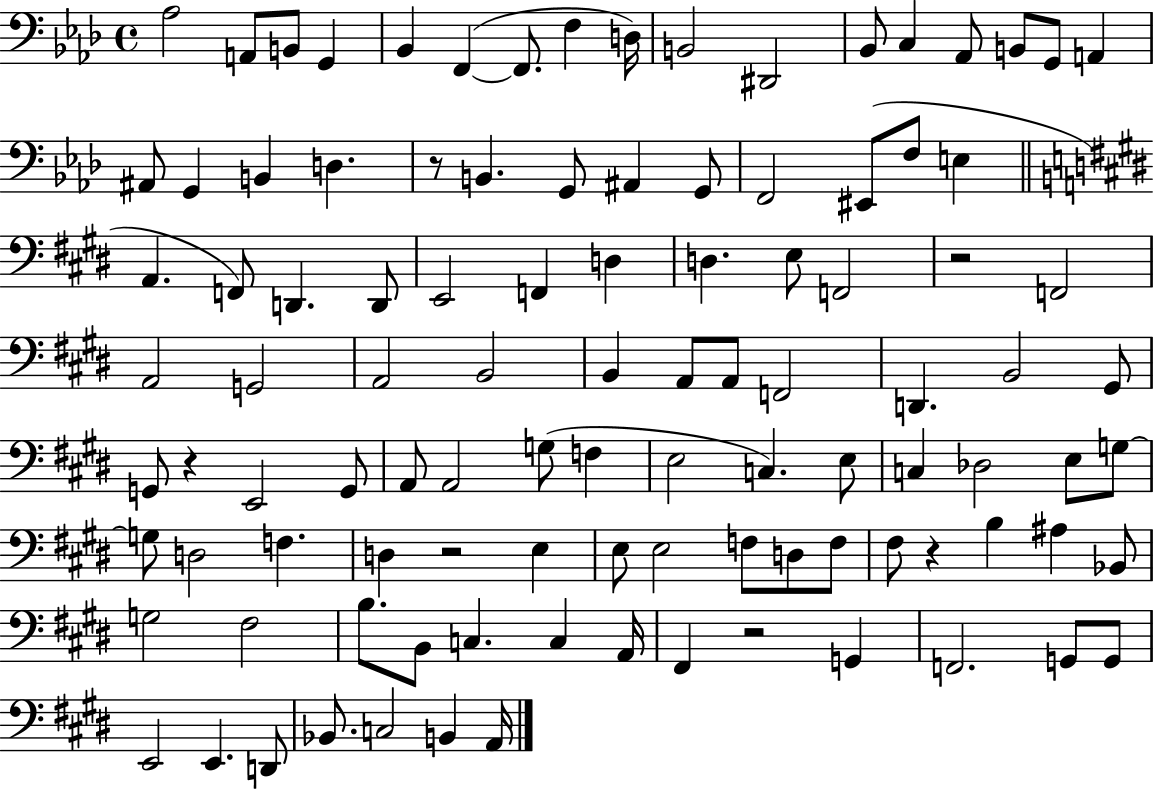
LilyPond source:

{
  \clef bass
  \time 4/4
  \defaultTimeSignature
  \key aes \major
  aes2 a,8 b,8 g,4 | bes,4 f,4~( f,8. f4 d16) | b,2 dis,2 | bes,8 c4 aes,8 b,8 g,8 a,4 | \break ais,8 g,4 b,4 d4. | r8 b,4. g,8 ais,4 g,8 | f,2 eis,8( f8 e4 | \bar "||" \break \key e \major a,4. f,8) d,4. d,8 | e,2 f,4 d4 | d4. e8 f,2 | r2 f,2 | \break a,2 g,2 | a,2 b,2 | b,4 a,8 a,8 f,2 | d,4. b,2 gis,8 | \break g,8 r4 e,2 g,8 | a,8 a,2 g8( f4 | e2 c4.) e8 | c4 des2 e8 g8~ | \break g8 d2 f4. | d4 r2 e4 | e8 e2 f8 d8 f8 | fis8 r4 b4 ais4 bes,8 | \break g2 fis2 | b8. b,8 c4. c4 a,16 | fis,4 r2 g,4 | f,2. g,8 g,8 | \break e,2 e,4. d,8 | bes,8. c2 b,4 a,16 | \bar "|."
}